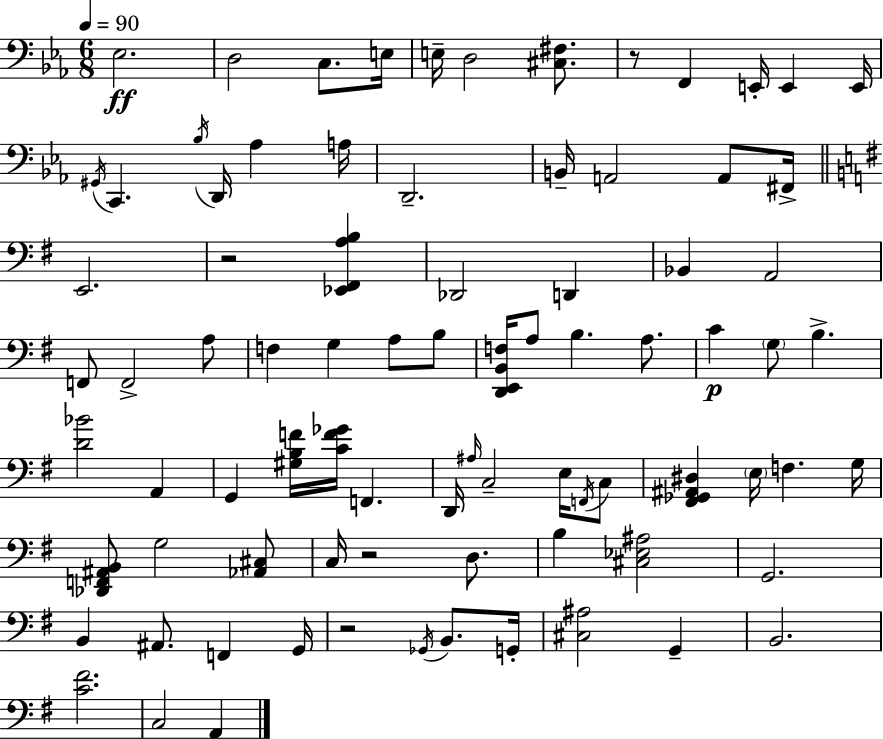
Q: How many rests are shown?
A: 4